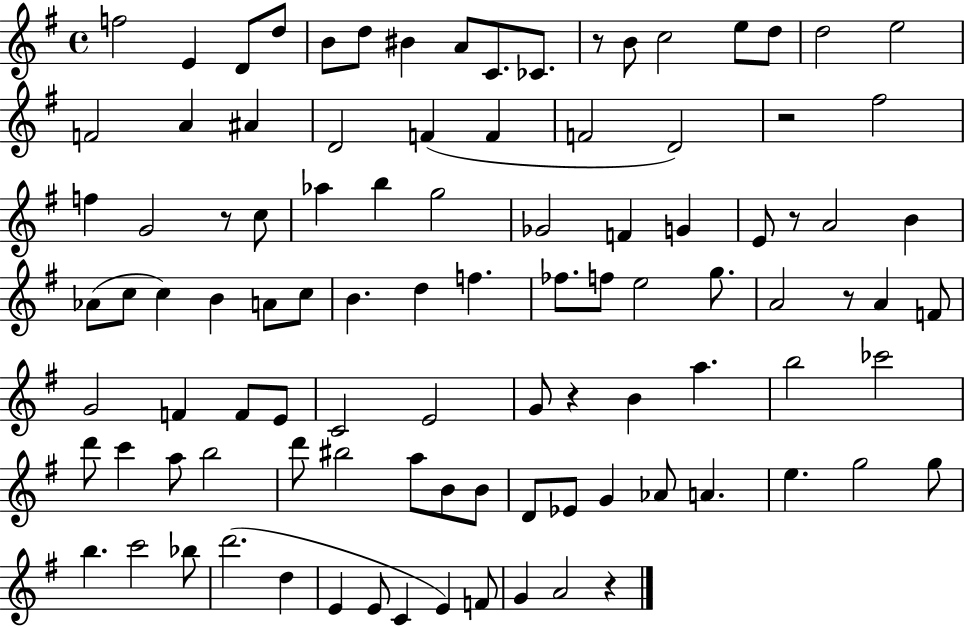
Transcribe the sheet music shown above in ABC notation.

X:1
T:
M:C
L:1/8
K:G
=f4 E2 D d | B d ^B2 A C3/2 _C3/2 | z B c4 e d | d4 e4 |
=F4 A2 ^A2 | D4 (=F2 =F2 | =F4 D4) | z4 f4 |
=f2 G4 z c | _a2 b2 g4 | _G4 =F2 =G2 | E z A4 B2 |
(_A c c2) B2 =A c | B3 d2 =f3 | _f3/2 =f e4 g3/2 | A4 z A2 =F |
G4 =F2 =F E | C4 E4 | G z2 B2 a3 | b4 _c'4 |
d' c'2 a b4 | d' ^b4 a =B =B | D _E G2 _A =A3 | e3 g4 g |
b3 c'4 _b | (d'6 d2 | E2 E C2 E2) =F | G2 A4 z2 |]